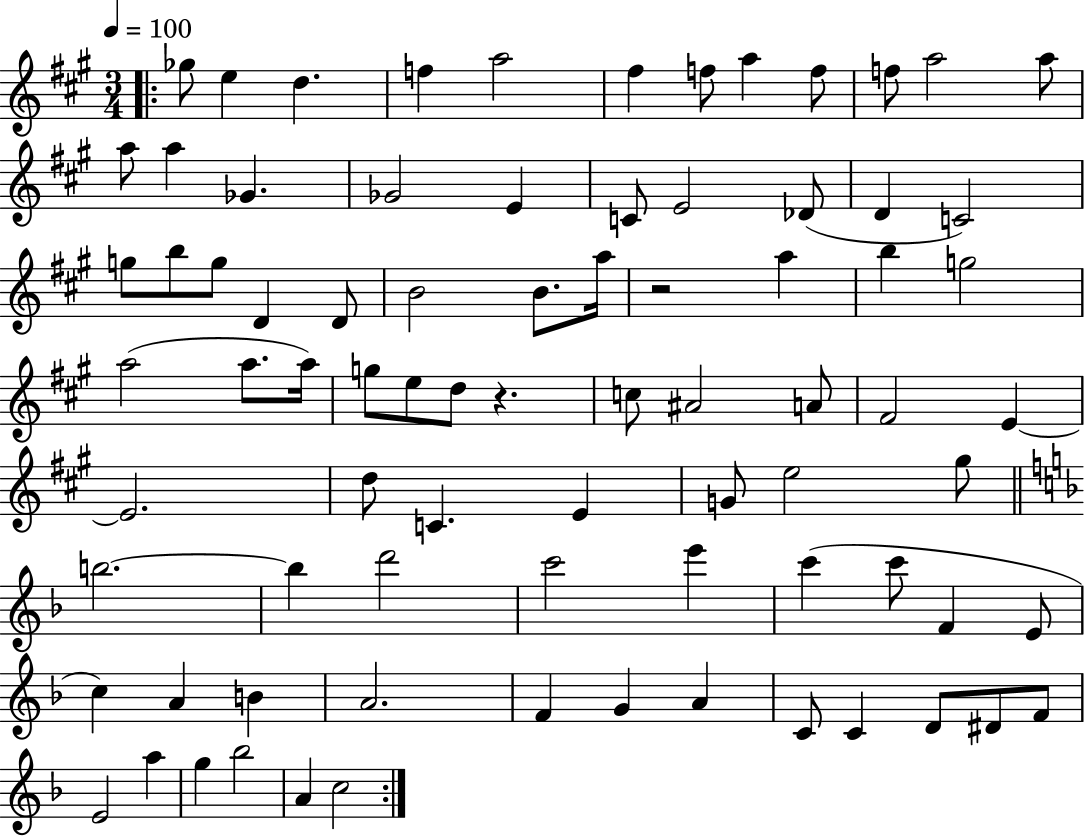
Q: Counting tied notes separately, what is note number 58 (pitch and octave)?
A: C6